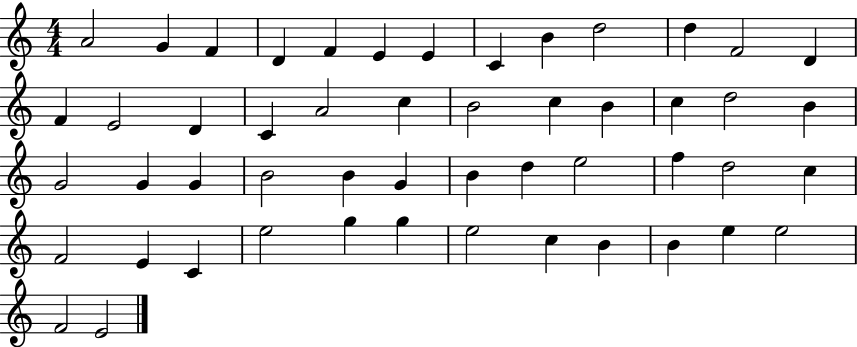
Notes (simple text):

A4/h G4/q F4/q D4/q F4/q E4/q E4/q C4/q B4/q D5/h D5/q F4/h D4/q F4/q E4/h D4/q C4/q A4/h C5/q B4/h C5/q B4/q C5/q D5/h B4/q G4/h G4/q G4/q B4/h B4/q G4/q B4/q D5/q E5/h F5/q D5/h C5/q F4/h E4/q C4/q E5/h G5/q G5/q E5/h C5/q B4/q B4/q E5/q E5/h F4/h E4/h